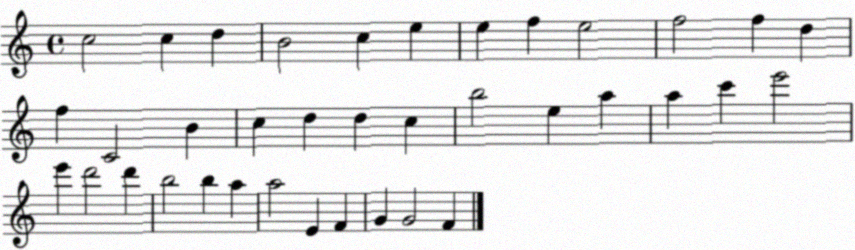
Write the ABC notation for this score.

X:1
T:
M:C
L:1/8
K:C
c4 c2 d2 | B4 c2 e2 | e2 f2 e4 | f4 f2 d2 |
f2 C4 B2 | c2 d2 d2 c2 | b4 e2 a2 | a2 c'2 e'4 |
e'2 d'4 d'2 | b4 b2 a2 | a4 E2 F2 | G2 G4 F2 |]